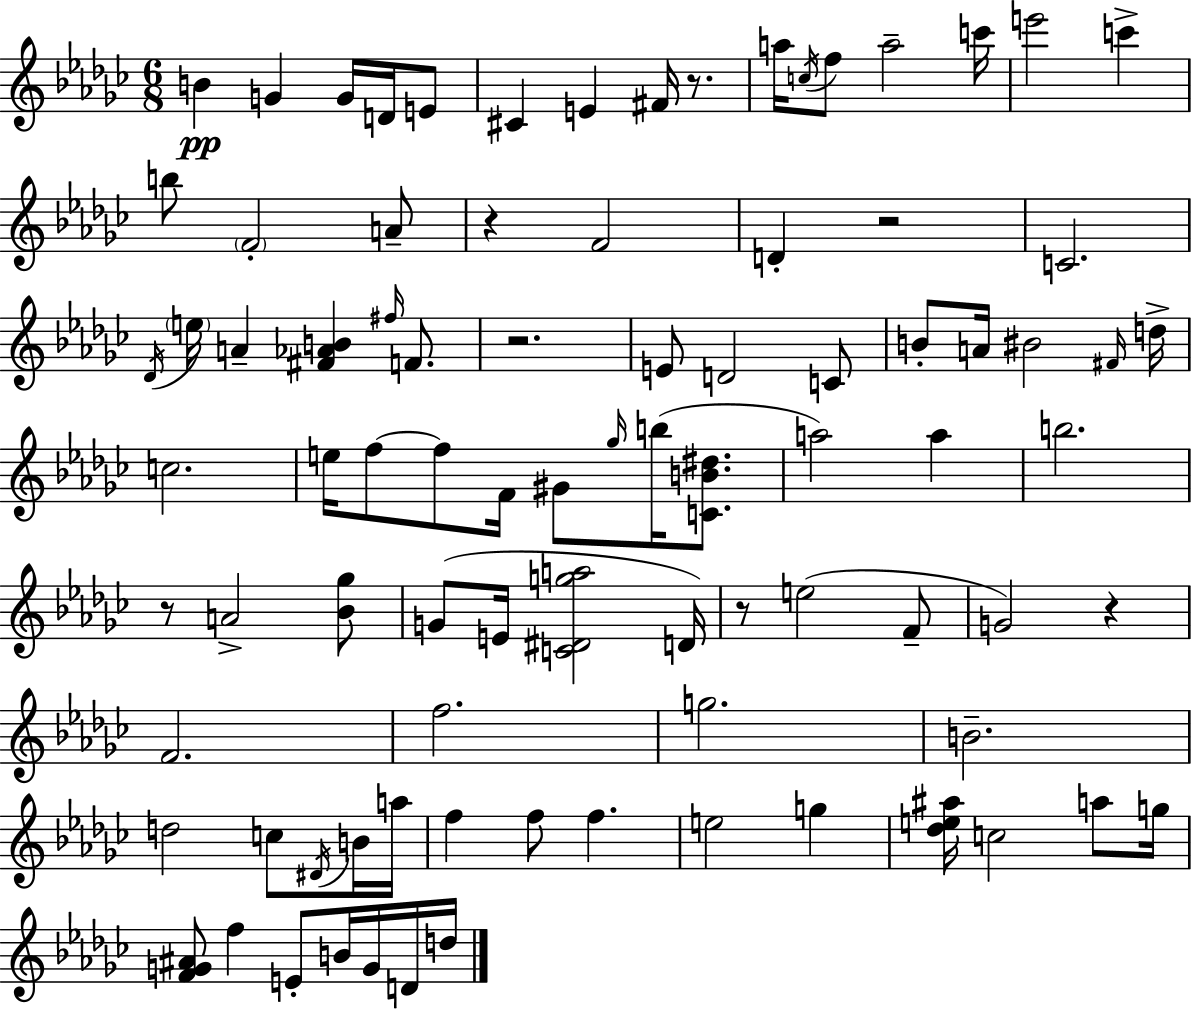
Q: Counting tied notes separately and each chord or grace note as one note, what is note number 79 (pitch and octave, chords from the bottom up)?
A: G4